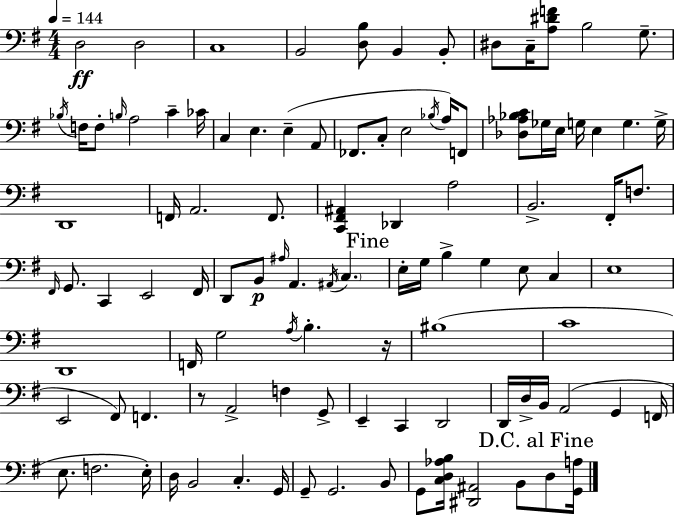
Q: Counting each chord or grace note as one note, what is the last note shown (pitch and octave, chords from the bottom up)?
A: [G2,A3]